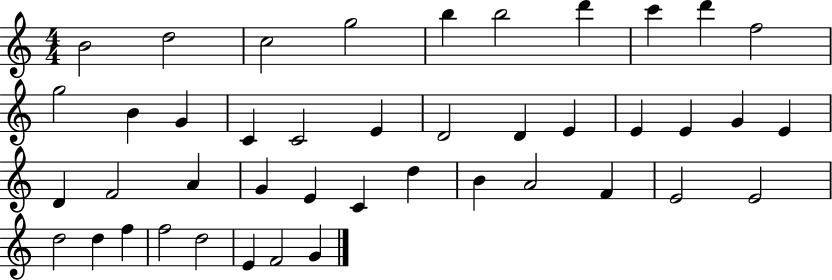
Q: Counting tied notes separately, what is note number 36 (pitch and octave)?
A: D5